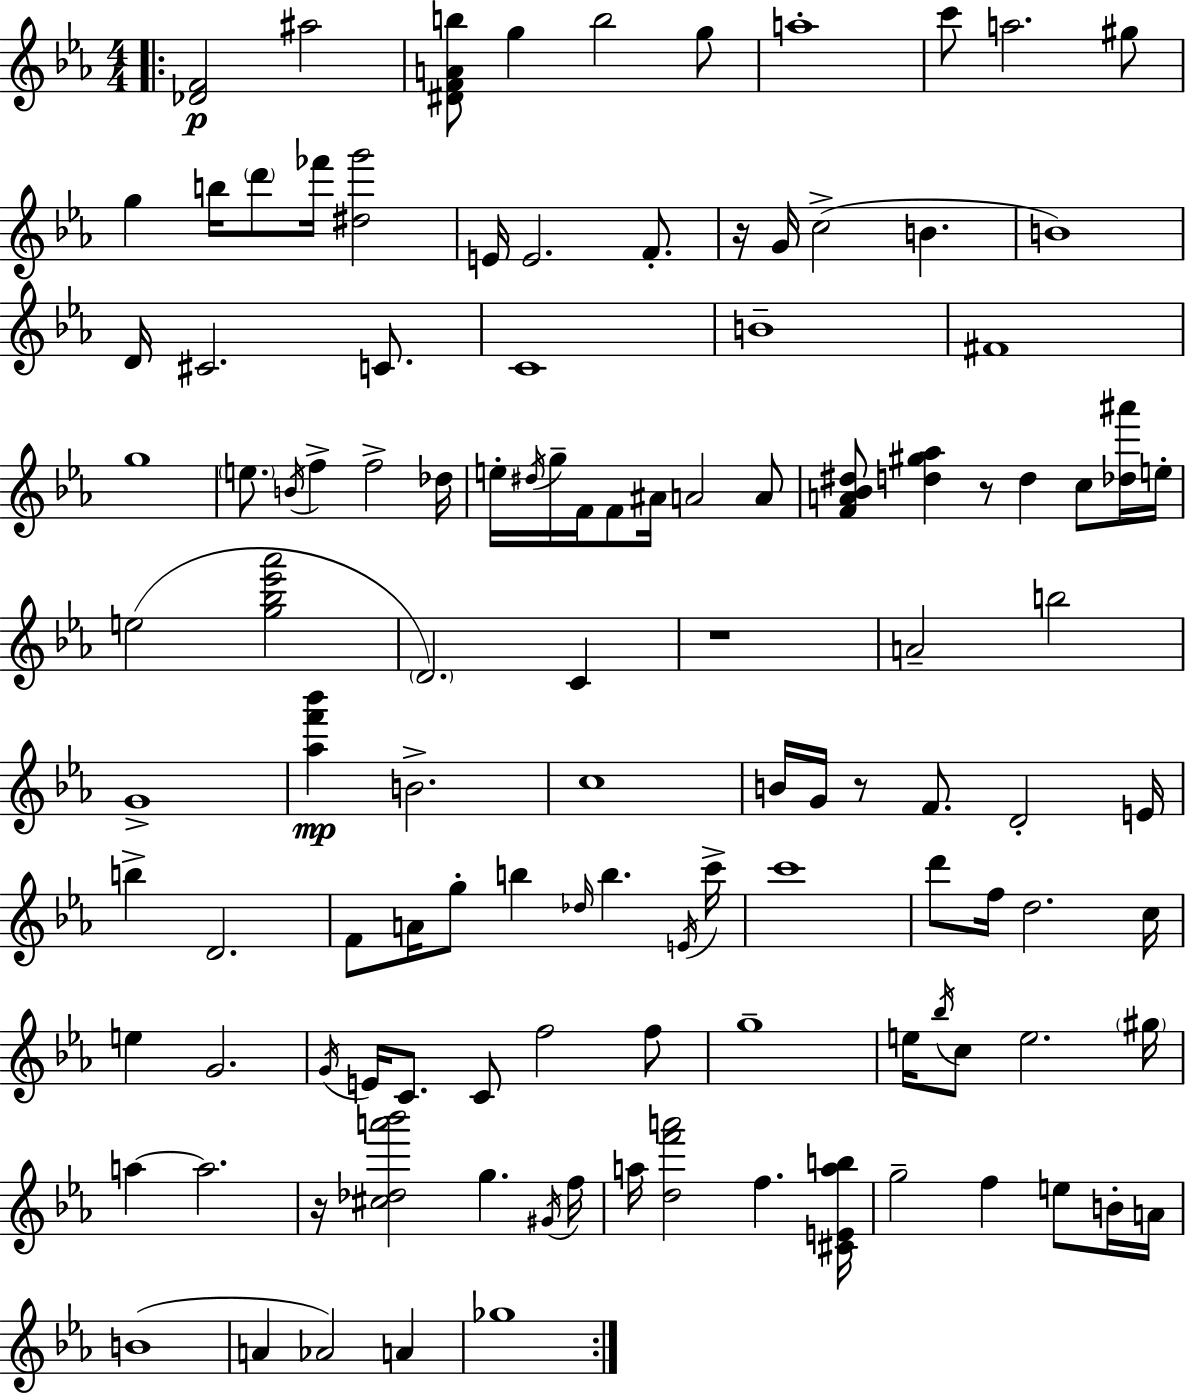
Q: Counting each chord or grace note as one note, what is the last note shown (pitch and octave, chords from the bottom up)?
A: Gb5